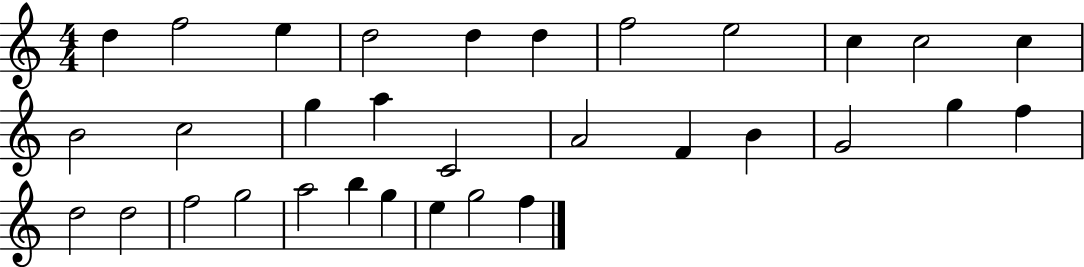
{
  \clef treble
  \numericTimeSignature
  \time 4/4
  \key c \major
  d''4 f''2 e''4 | d''2 d''4 d''4 | f''2 e''2 | c''4 c''2 c''4 | \break b'2 c''2 | g''4 a''4 c'2 | a'2 f'4 b'4 | g'2 g''4 f''4 | \break d''2 d''2 | f''2 g''2 | a''2 b''4 g''4 | e''4 g''2 f''4 | \break \bar "|."
}